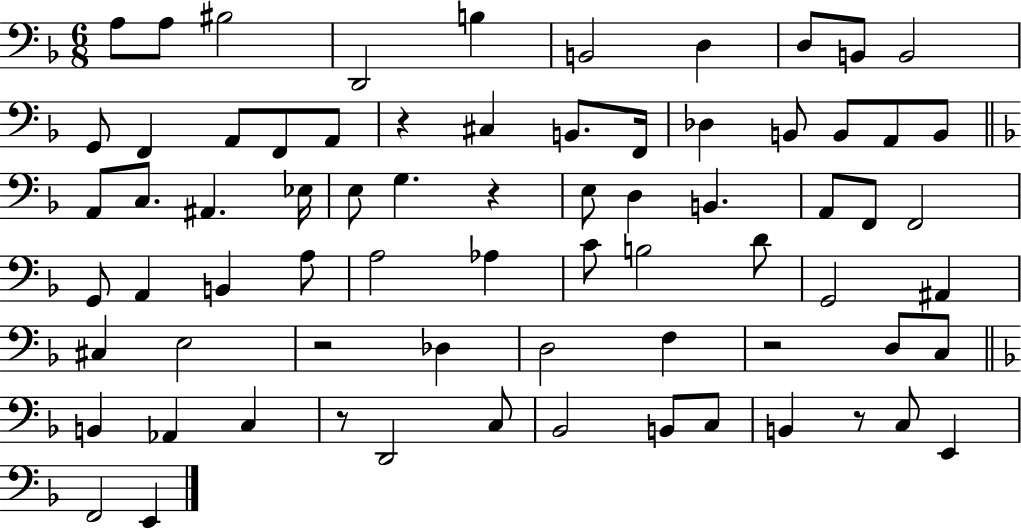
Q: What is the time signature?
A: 6/8